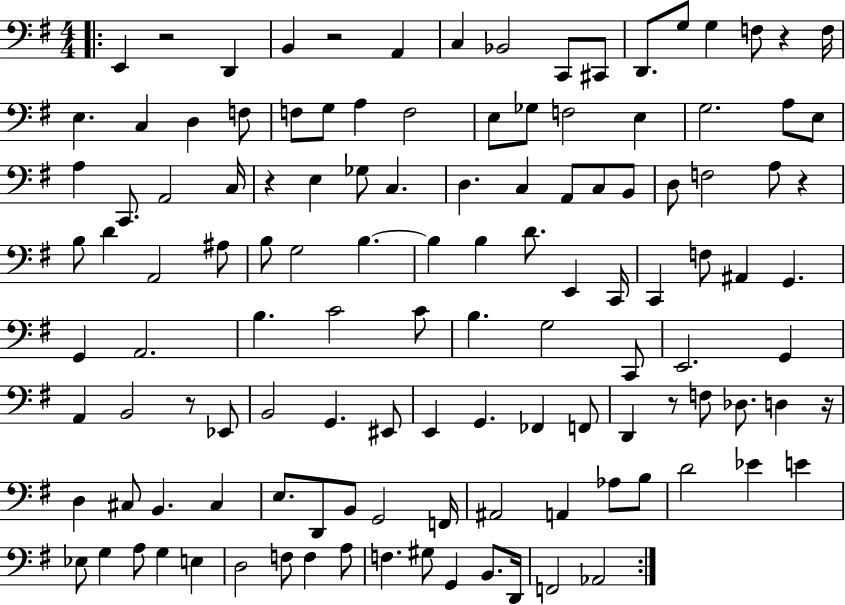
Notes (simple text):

E2/q R/h D2/q B2/q R/h A2/q C3/q Bb2/h C2/e C#2/e D2/e. G3/e G3/q F3/e R/q F3/s E3/q. C3/q D3/q F3/e F3/e G3/e A3/q F3/h E3/e Gb3/e F3/h E3/q G3/h. A3/e E3/e A3/q C2/e. A2/h C3/s R/q E3/q Gb3/e C3/q. D3/q. C3/q A2/e C3/e B2/e D3/e F3/h A3/e R/q B3/e D4/q A2/h A#3/e B3/e G3/h B3/q. B3/q B3/q D4/e. E2/q C2/s C2/q F3/e A#2/q G2/q. G2/q A2/h. B3/q. C4/h C4/e B3/q. G3/h C2/e E2/h. G2/q A2/q B2/h R/e Eb2/e B2/h G2/q. E#2/e E2/q G2/q. Fb2/q F2/e D2/q R/e F3/e Db3/e. D3/q R/s D3/q C#3/e B2/q. C#3/q E3/e. D2/e B2/e G2/h F2/s A#2/h A2/q Ab3/e B3/e D4/h Eb4/q E4/q Eb3/e G3/q A3/e G3/q E3/q D3/h F3/e F3/q A3/e F3/q. G#3/e G2/q B2/e. D2/s F2/h Ab2/h